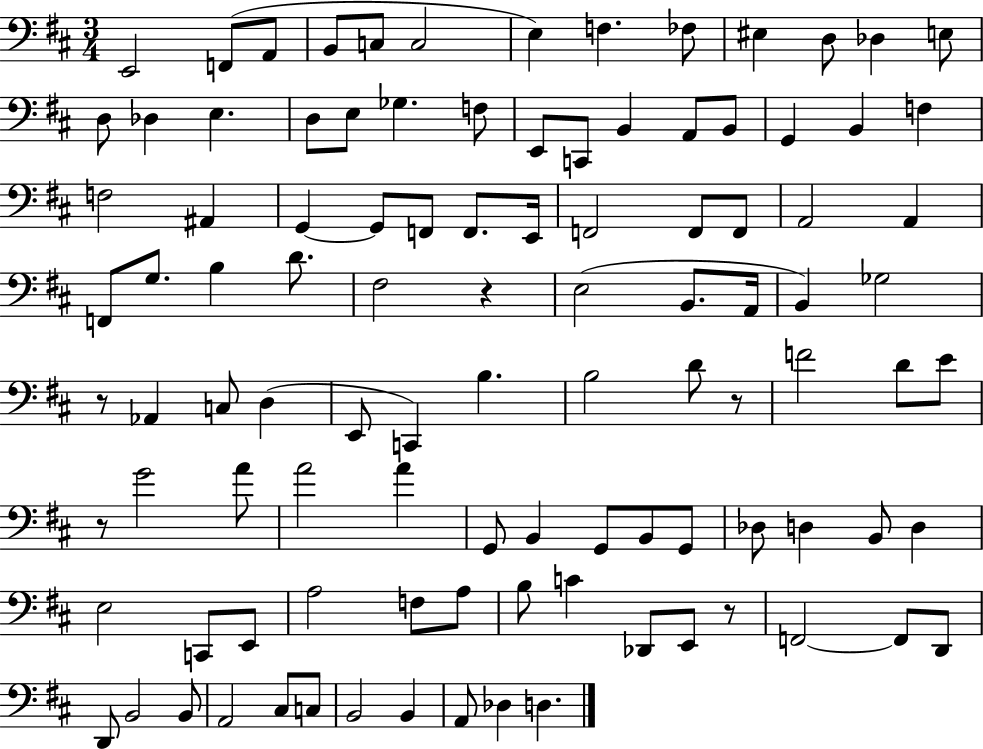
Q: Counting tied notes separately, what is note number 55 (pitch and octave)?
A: C2